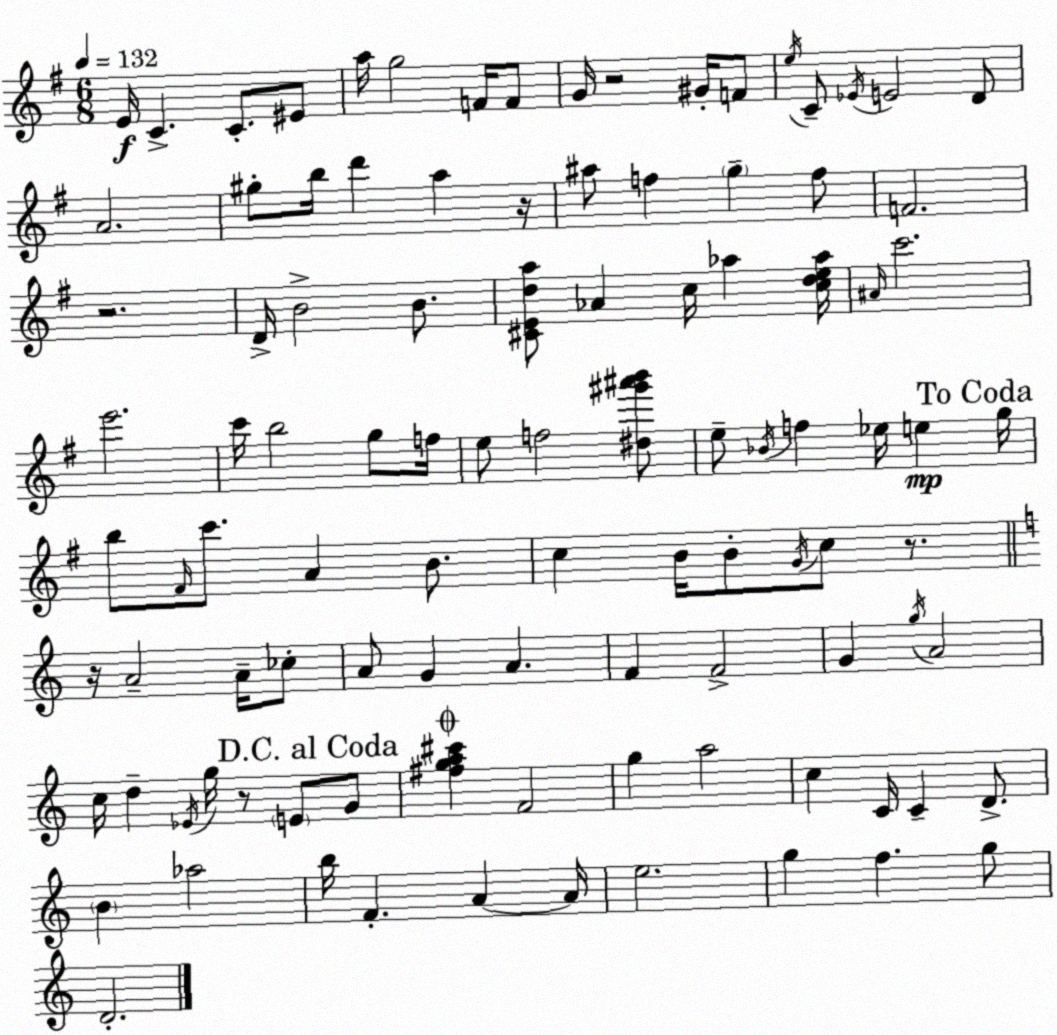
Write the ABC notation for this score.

X:1
T:
M:6/8
L:1/8
Q:1/4=132
K:G
!f!E/2 !accent!C3 .C3/2 ^E | a/2 g4 =F/2 =F | G/2 z4 .^G/2 =F | {/e/2} !tenuto!C {/_E/2} =E4 D |
A6 | .^g b/2 d'2 a2 z/2 | ^a =f2 !tenuto!g2 =f | =F6 |
z6 | !accent!D/2 !accent!B4 B3/2 | [^CEda] _A2 =c/2 _a2 [=cde_a]/2 | {^A/2} c'6 |
e'6 | c'/2 b4 g =f/2 | e =f4 [^d^g'^a'b'] | !tenuto!e {/_B/2} =f2 _e/2 !mp!=e2 g/2 "^To Coda"|
b {F/2} c'3/2 A2 B3/2 | c2 B/2 .B {/G/2} c z3/2 ||
K:C
z/2 !tenuto!A4 !tenuto!A/2 ._c | A G2 A3 | F2 !accent!F4 | G2 {/g/2} A4 |
c/2 !tenuto!d2 {/_E/2} g/2 z =E G "^D.C. al Coda"| !coda![^fga^c']2 =F4 | g2 a4 | c2 C/2 !tenuto!C2 !accent!D3/2 |
B2 _a4 | b/2 .F3 A2- A/2 | e6 | g2 f3 g |
.D6 |]